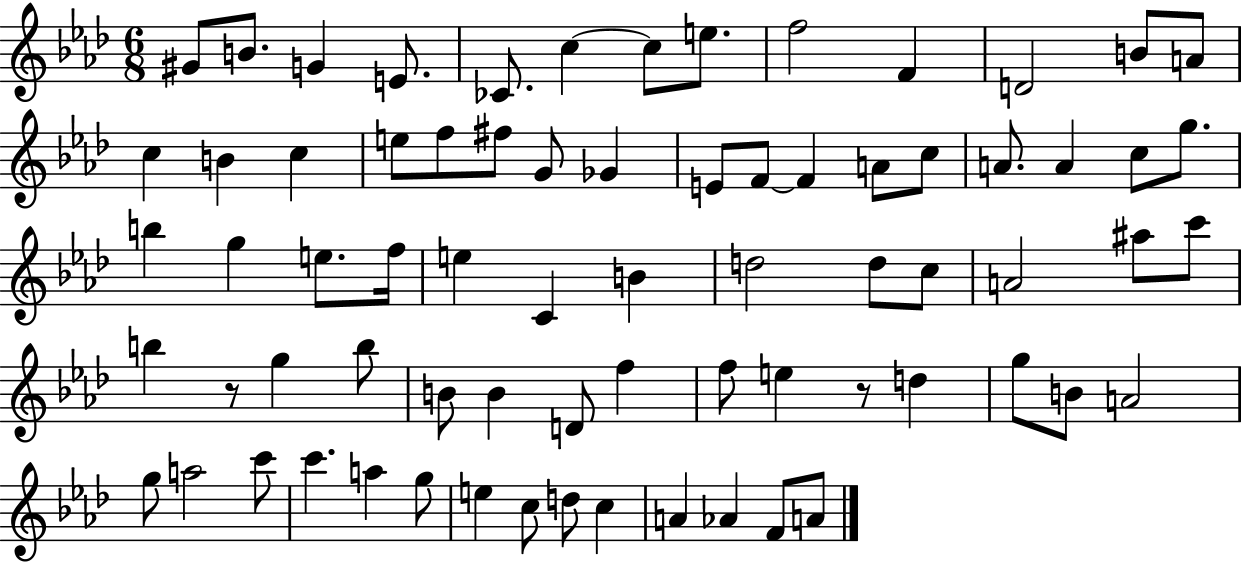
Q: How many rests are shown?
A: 2